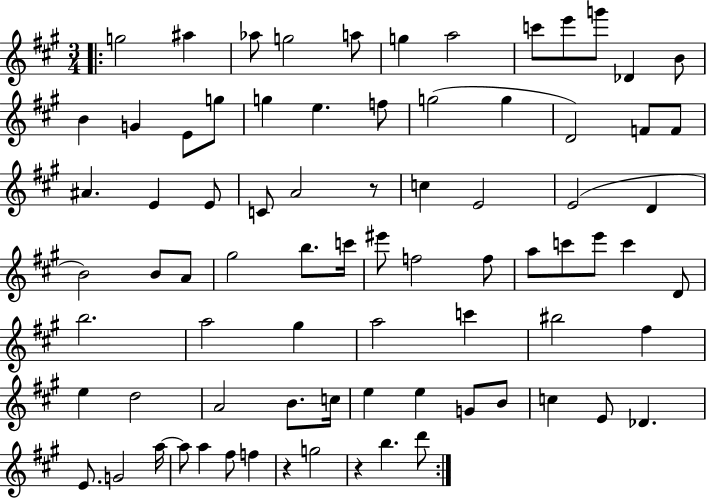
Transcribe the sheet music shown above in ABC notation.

X:1
T:
M:3/4
L:1/8
K:A
|: =g4 ^a2 | _a =g4 =a | =g2 a4 | =c' e' =g' _D2 B |
B2 =G2 E =g | =g2 e3 =f | (=g4 =g2 | D4) =F =F |
^A3 E2 E | =C A4 z | =c2 E4 | (E4 D2 |
B4) B A | g4 b3/2 =c'/2 | ^e' =f4 =f | a =c' e' =c'2 D |
b6 | a4 g2 | a4 =c'2 | ^b4 f2 |
e2 d4 | A4 B3/2 =c/2 | e2 e2 =G B | =c2 E _D3 |
E3/2 =G4 a/2- | a a2 f =f2 | z2 =g4 | z2 b3 d' :|